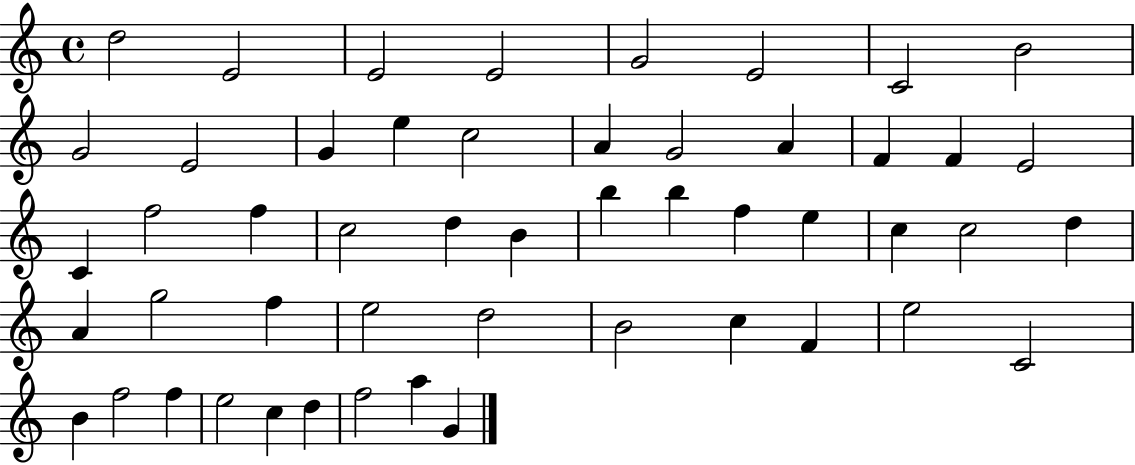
{
  \clef treble
  \time 4/4
  \defaultTimeSignature
  \key c \major
  d''2 e'2 | e'2 e'2 | g'2 e'2 | c'2 b'2 | \break g'2 e'2 | g'4 e''4 c''2 | a'4 g'2 a'4 | f'4 f'4 e'2 | \break c'4 f''2 f''4 | c''2 d''4 b'4 | b''4 b''4 f''4 e''4 | c''4 c''2 d''4 | \break a'4 g''2 f''4 | e''2 d''2 | b'2 c''4 f'4 | e''2 c'2 | \break b'4 f''2 f''4 | e''2 c''4 d''4 | f''2 a''4 g'4 | \bar "|."
}